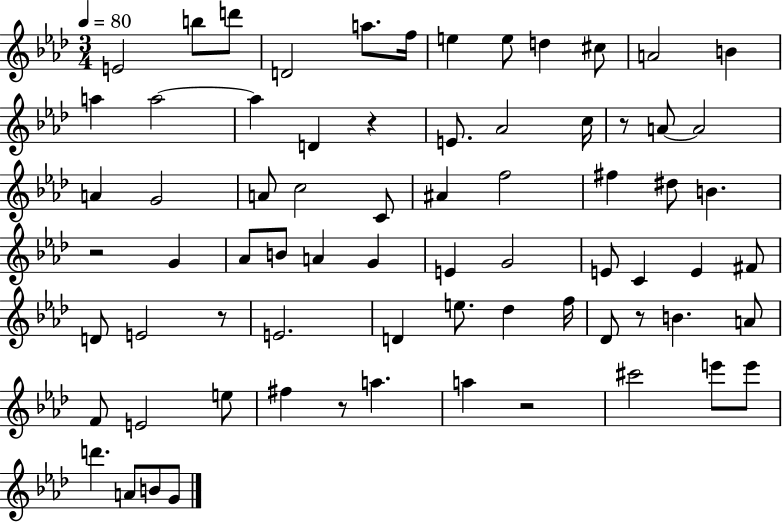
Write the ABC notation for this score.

X:1
T:
M:3/4
L:1/8
Q:1/4=80
K:Ab
=E4 =b =d' | =D4 =a3/2 f/2 | =e2 =e =d2 ^c | =A4 =B2 |
=a2 =a4- | =a2 =D2 z2 | =E3/2 A4 c/2 | z =A- =A4 |
=A2 G4 | =A c4 C | ^A2 f4 | ^f2 ^d =B3 |
z4 G2 | A =B =A2 G2 | =E2 G4 | =E C2 =E2 ^F |
=D =E4 z | =E6 | =D2 =e3/2 _d2 f/2 | D z =B3 =A |
F =E4 =e | ^f2 z =a3 | =a2 z4 | ^c'4 =e' =e' |
=d'3 =A =B G |]